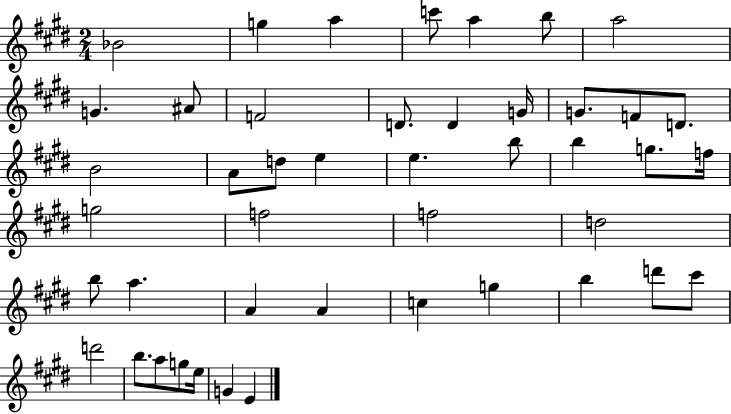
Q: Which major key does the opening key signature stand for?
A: E major